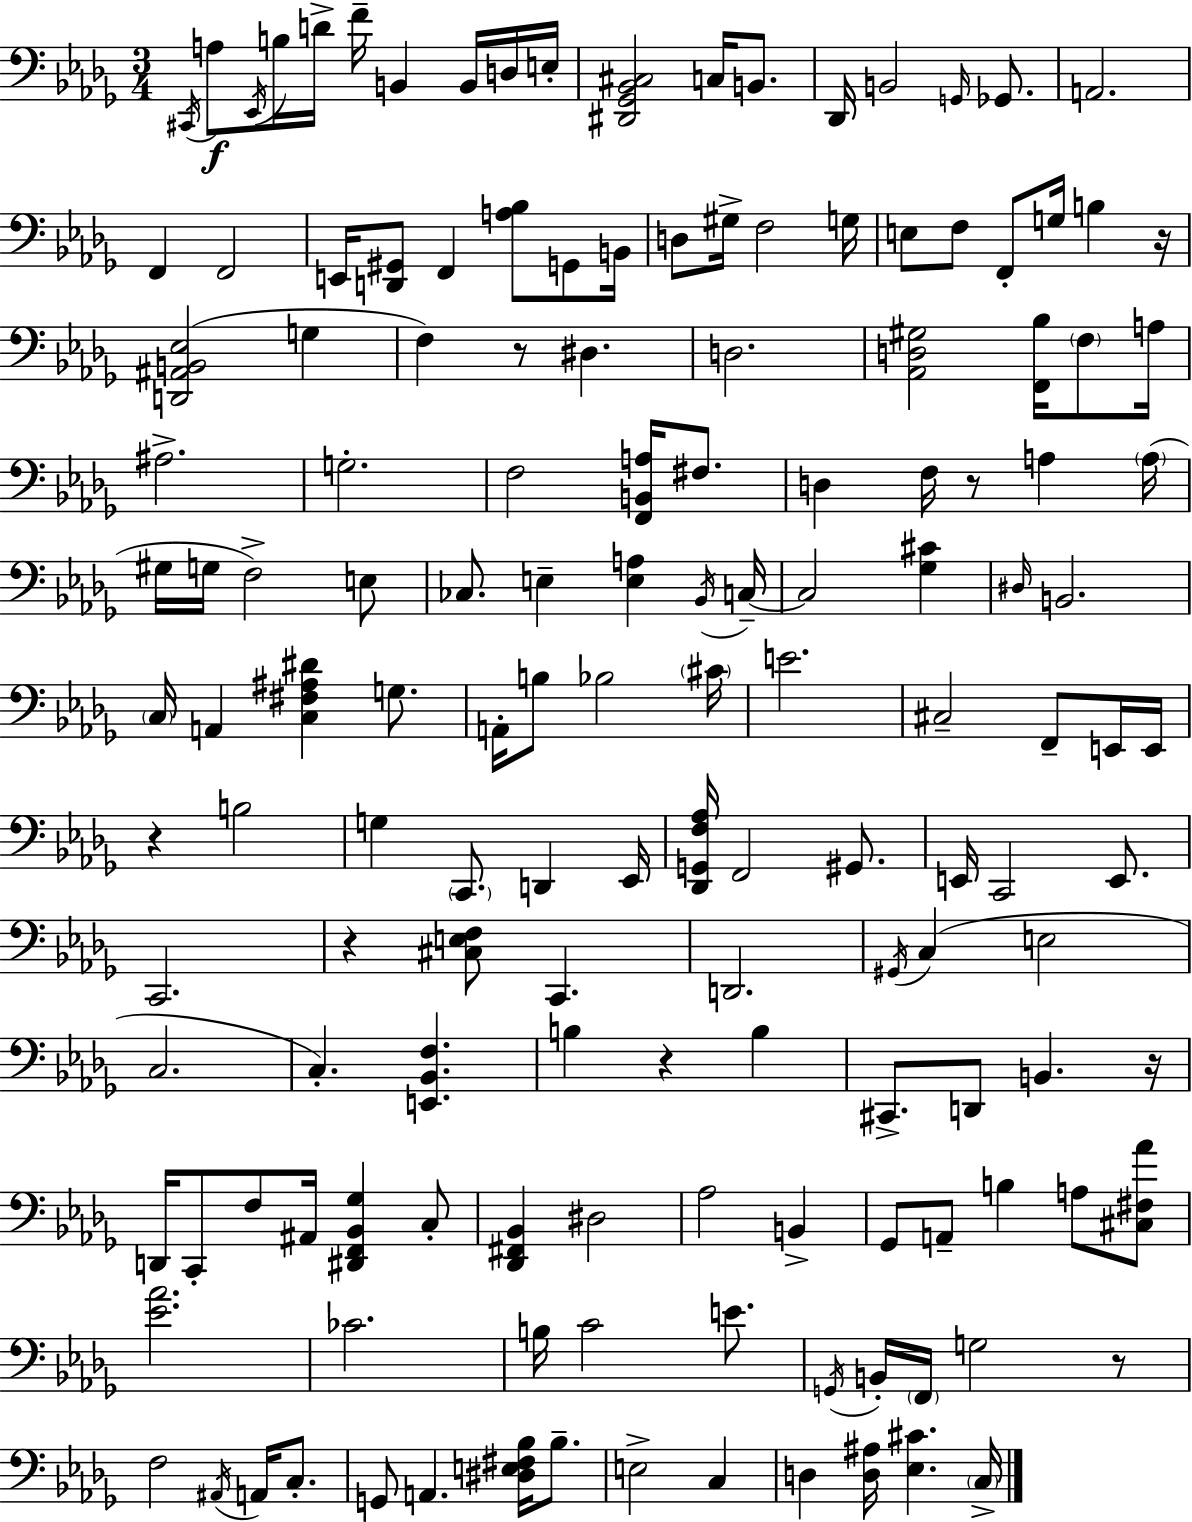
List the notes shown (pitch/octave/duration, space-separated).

{C#2/s} A3/e {Eb2/s} B3/s D4/s F4/s B2/q B2/s D3/s E3/s [D#2,Gb2,Bb2,C#3]/h C3/s B2/e. Db2/s B2/h {G2/s} Gb2/e. A2/h. F2/q F2/h E2/s [D2,G#2]/e F2/q [A3,Bb3]/e G2/e B2/s D3/e G#3/s F3/h G3/s E3/e F3/e F2/e G3/s B3/q R/s [D2,A#2,B2,Eb3]/h G3/q F3/q R/e D#3/q. D3/h. [Ab2,D3,G#3]/h [F2,Bb3]/s F3/e A3/s A#3/h. G3/h. F3/h [F2,B2,A3]/s F#3/e. D3/q F3/s R/e A3/q A3/s G#3/s G3/s F3/h E3/e Cb3/e. E3/q [E3,A3]/q {Bb2/s} C3/s C3/h [Gb3,C#4]/q {D#3/s} B2/h. C3/s A2/q [C3,F#3,A#3,D#4]/q G3/e. A2/s B3/e Bb3/h C#4/s E4/h. C#3/h F2/e E2/s E2/s R/q B3/h G3/q C2/e. D2/q Eb2/s [Db2,G2,F3,Ab3]/s F2/h G#2/e. E2/s C2/h E2/e. C2/h. R/q [C#3,E3,F3]/e C2/q. D2/h. {G#2/s} C3/q E3/h C3/h. C3/q. [E2,Bb2,F3]/q. B3/q R/q B3/q C#2/e. D2/e B2/q. R/s D2/s C2/e F3/e A#2/s [D#2,F2,Bb2,Gb3]/q C3/e [Db2,F#2,Bb2]/q D#3/h Ab3/h B2/q Gb2/e A2/e B3/q A3/e [C#3,F#3,Ab4]/e [Eb4,Ab4]/h. Cb4/h. B3/s C4/h E4/e. {G2/s} B2/s F2/s G3/h R/e F3/h {A#2/s} A2/s C3/e. G2/e A2/q. [D#3,E3,F#3,Bb3]/s Bb3/e. E3/h C3/q D3/q [D3,A#3]/s [Eb3,C#4]/q. C3/s